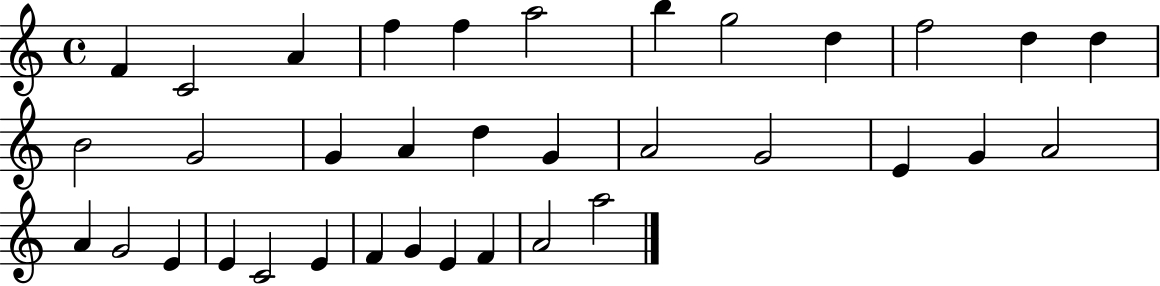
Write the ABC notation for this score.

X:1
T:
M:C
L:1/8
K:C
F2 C4 A2 | f2 f2 a4 | b2 g4 d2 | f4 d2 d2 |
B4 G4 | G2 A2 d2 G2 | A4 G4 | E2 G2 A4 |
A2 G4 E2 | E2 C4 E2 | F2 G2 E2 F2 | A4 a4 |]